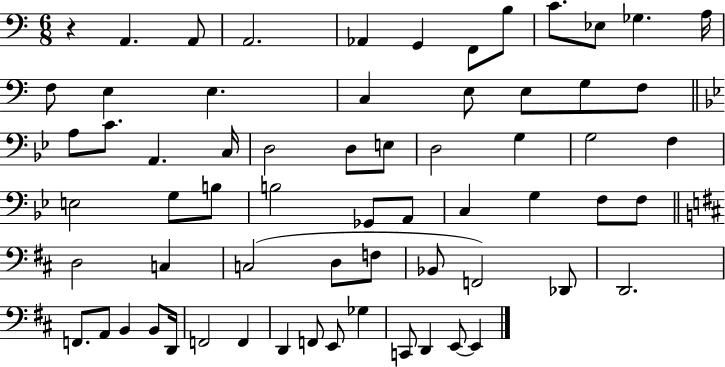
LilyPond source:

{
  \clef bass
  \numericTimeSignature
  \time 6/8
  \key c \major
  r4 a,4. a,8 | a,2. | aes,4 g,4 f,8 b8 | c'8. ees8 ges4. a16 | \break f8 e4 e4. | c4 e8 e8 g8 f8 | \bar "||" \break \key bes \major a8 c'8. a,4. c16 | d2 d8 e8 | d2 g4 | g2 f4 | \break e2 g8 b8 | b2 ges,8 a,8 | c4 g4 f8 f8 | \bar "||" \break \key b \minor d2 c4 | c2( d8 f8 | bes,8 f,2) des,8 | d,2. | \break f,8. a,8 b,4 b,8 d,16 | f,2 f,4 | d,4 f,8 e,8 ges4 | c,8 d,4 e,8~ e,4 | \break \bar "|."
}